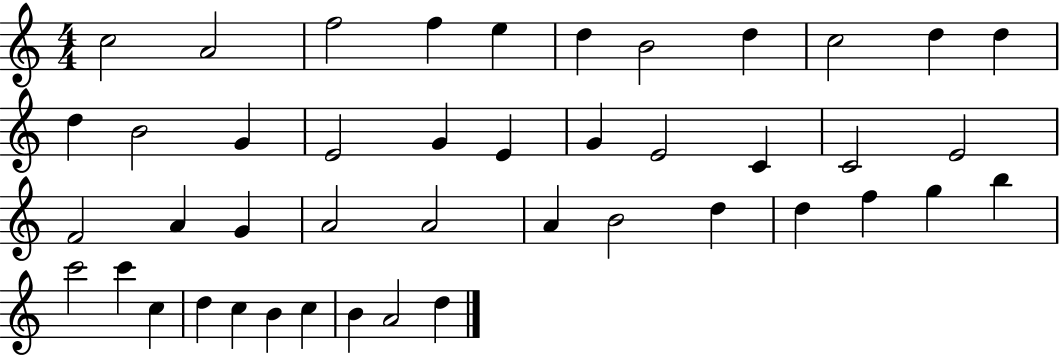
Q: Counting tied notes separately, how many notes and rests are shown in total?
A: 44